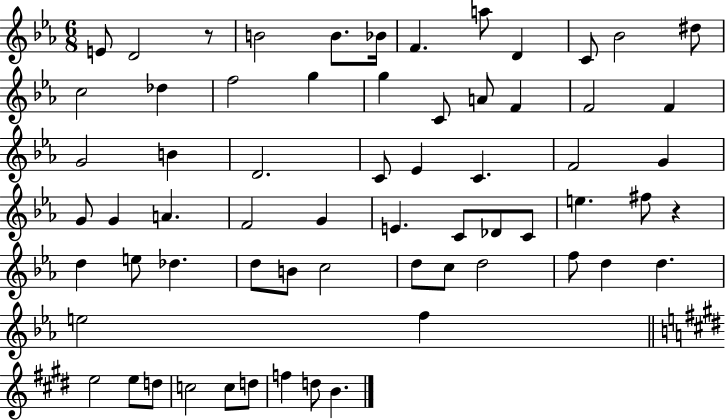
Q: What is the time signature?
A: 6/8